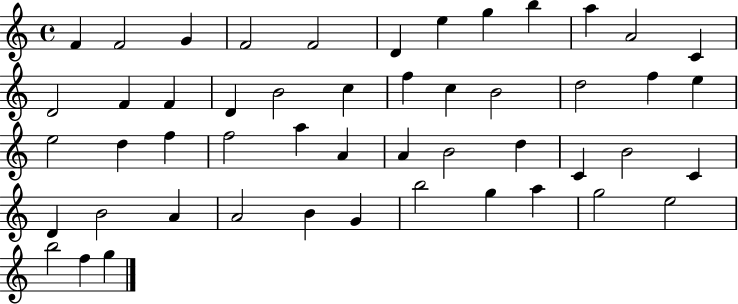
{
  \clef treble
  \time 4/4
  \defaultTimeSignature
  \key c \major
  f'4 f'2 g'4 | f'2 f'2 | d'4 e''4 g''4 b''4 | a''4 a'2 c'4 | \break d'2 f'4 f'4 | d'4 b'2 c''4 | f''4 c''4 b'2 | d''2 f''4 e''4 | \break e''2 d''4 f''4 | f''2 a''4 a'4 | a'4 b'2 d''4 | c'4 b'2 c'4 | \break d'4 b'2 a'4 | a'2 b'4 g'4 | b''2 g''4 a''4 | g''2 e''2 | \break b''2 f''4 g''4 | \bar "|."
}